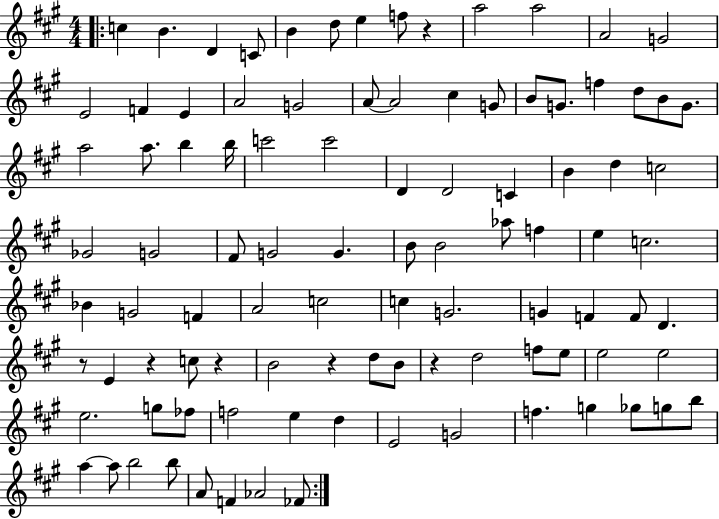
C5/q B4/q. D4/q C4/e B4/q D5/e E5/q F5/e R/q A5/h A5/h A4/h G4/h E4/h F4/q E4/q A4/h G4/h A4/e A4/h C#5/q G4/e B4/e G4/e. F5/q D5/e B4/e G4/e. A5/h A5/e. B5/q B5/s C6/h C6/h D4/q D4/h C4/q B4/q D5/q C5/h Gb4/h G4/h F#4/e G4/h G4/q. B4/e B4/h Ab5/e F5/q E5/q C5/h. Bb4/q G4/h F4/q A4/h C5/h C5/q G4/h. G4/q F4/q F4/e D4/q. R/e E4/q R/q C5/e R/q B4/h R/q D5/e B4/e R/q D5/h F5/e E5/e E5/h E5/h E5/h. G5/e Fb5/e F5/h E5/q D5/q E4/h G4/h F5/q. G5/q Gb5/e G5/e B5/e A5/q A5/e B5/h B5/e A4/e F4/q Ab4/h Fb4/e